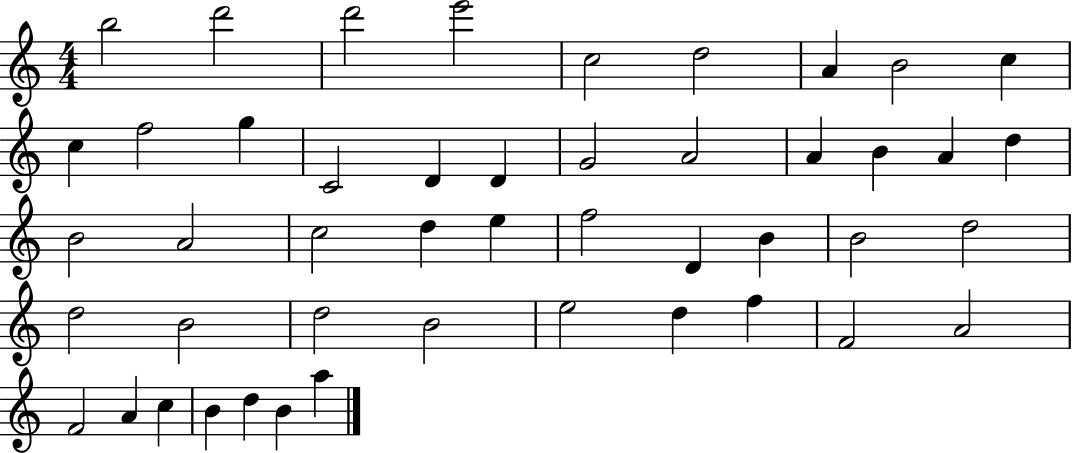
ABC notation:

X:1
T:
M:4/4
L:1/8
K:C
b4 d'4 | d'4 e'4 | c4 d4 | A2 B4 c2 |
c2 f4 g2 | C4 D2 D2 | G4 A4 | A2 B2 A2 d2 |
B4 A4 | c4 d2 e2 | f4 D2 B2 | B4 d4 |
d4 B4 | d4 B4 | e4 d2 f2 | F4 A4 |
F4 A2 c2 | B2 d2 B2 a2 |]